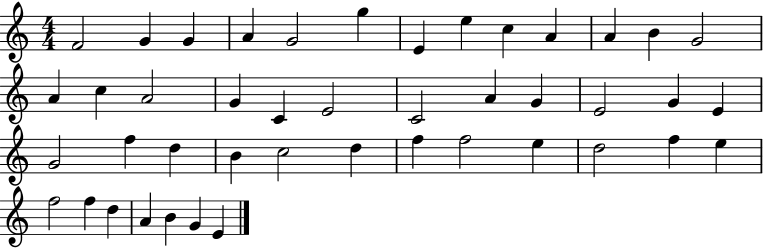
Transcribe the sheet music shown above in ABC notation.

X:1
T:
M:4/4
L:1/8
K:C
F4 G2 G2 | A2 G4 g2 | E2 e2 c2 A2 | A2 B2 G4 |
A2 c2 A4 | G2 C2 E4 | C4 A2 G2 | E4 G2 E2 |
G4 f2 d2 | B2 c4 d2 | f2 f4 e2 | d4 f2 e2 |
f4 f2 d2 | A2 B2 G2 E2 |]